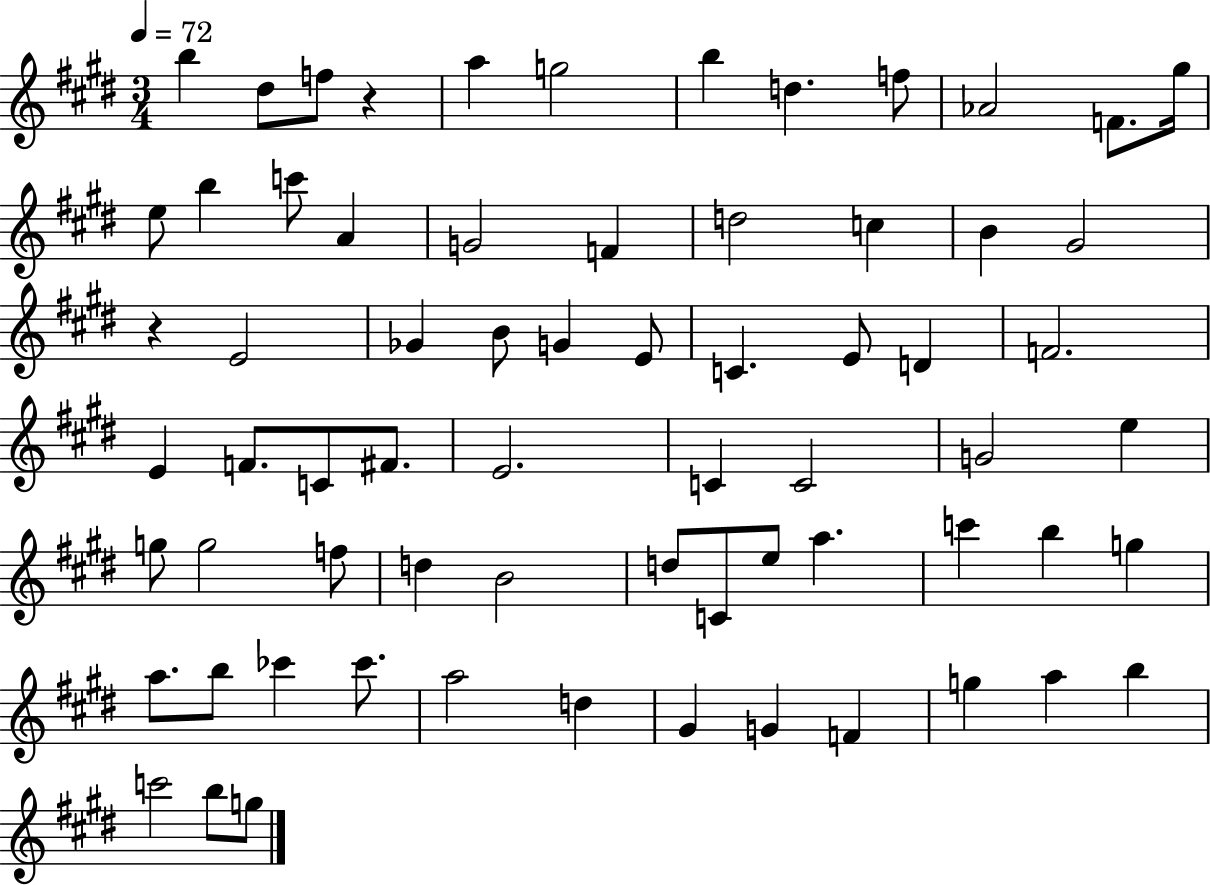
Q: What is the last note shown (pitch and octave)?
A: G5